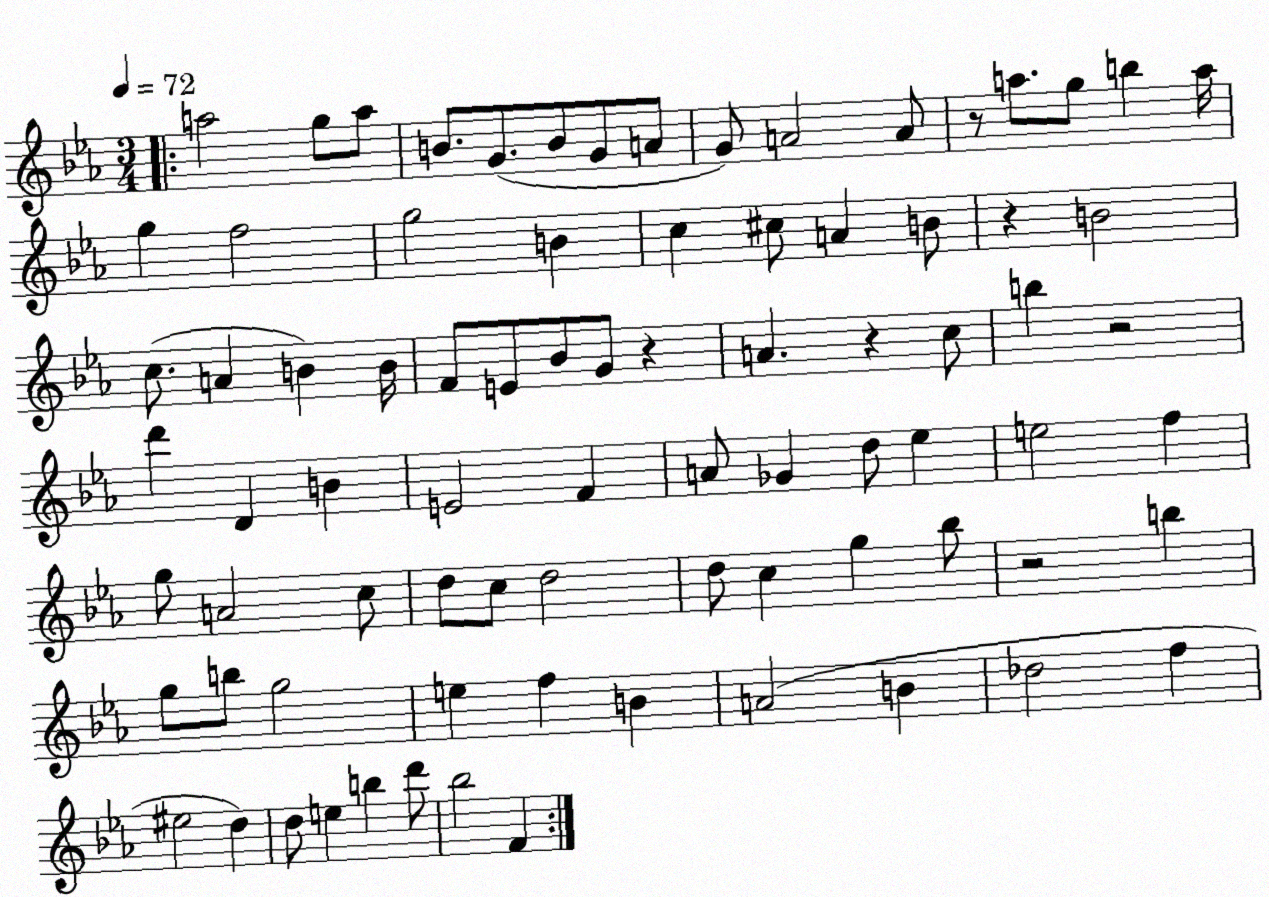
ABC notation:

X:1
T:
M:3/4
L:1/8
Q:1/4=72
K:Eb
|: =a4 g =a | =B3/2 (G3/2 =B G =A | G) =A4 =A | z =a3/2 g =b2 =a/2 |
g2 f4 | g4 =B2 | c2 ^c =A2 =B | z2 =B4 |
(c3/2 =A2 =B2) =B/2 | F =E B G z2 | =A3 z2 c | =b2 z4 |
d'2 D2 =B2 | =E4 F2 | =A _G2 d e2 | =e4 f2 |
g =A4 c | d c d4 | d c2 g2 b | z4 =b2 |
g =b g4 | =e2 f2 =B2 | (=A4 =B2 | _d4 f2 |
^e4 d2) | d =e2 =b2 d' | b4 F2 :|